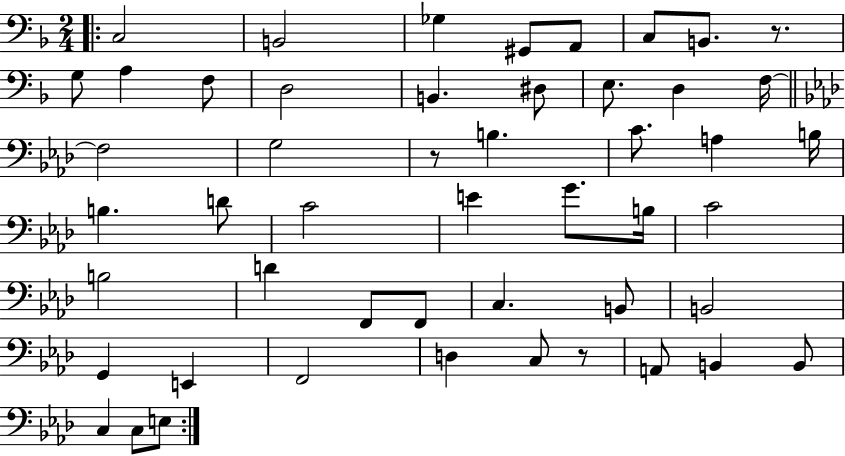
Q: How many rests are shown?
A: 3